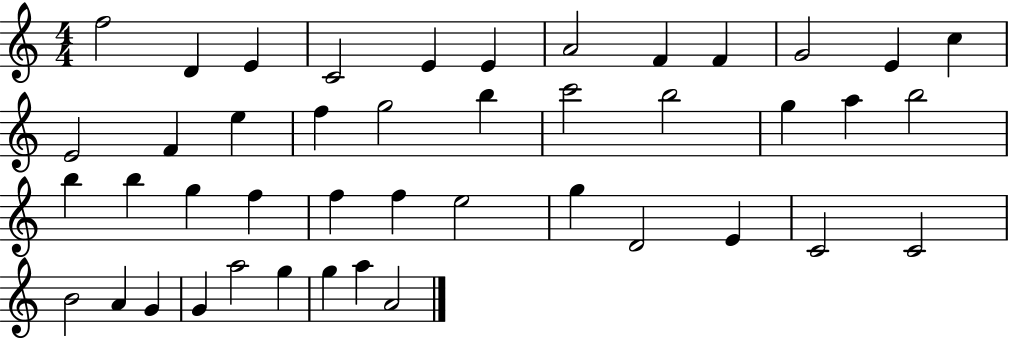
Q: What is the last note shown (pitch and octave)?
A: A4